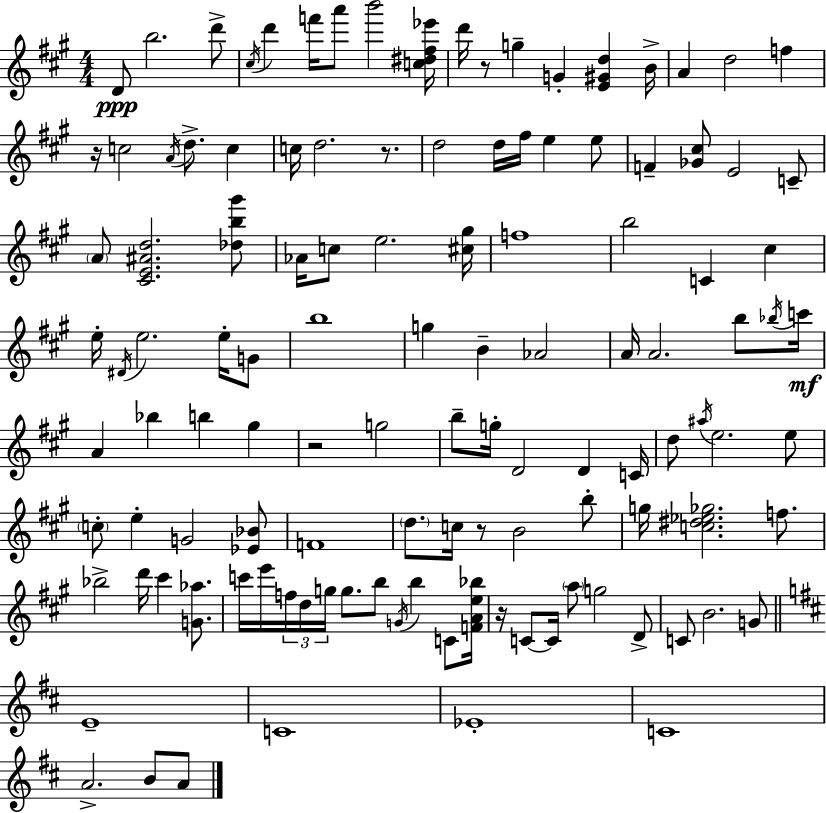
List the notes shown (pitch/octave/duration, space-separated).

D4/e B5/h. D6/e {C#5/s} D6/q F6/s A6/e B6/h [C5,D#5,F#5,Eb6]/s D6/s R/e G5/q G4/q [E4,G#4,D5]/q B4/s A4/q D5/h F5/q R/s C5/h {A4/s} D5/e. C5/q C5/s D5/h. R/e. D5/h D5/s F#5/s E5/q E5/e F4/q [Gb4,C#5]/e E4/h C4/e A4/e [C#4,E4,A#4,D5]/h. [Db5,B5,G#6]/e Ab4/s C5/e E5/h. [C#5,G#5]/s F5/w B5/h C4/q C#5/q E5/s {D#4/s} E5/h. E5/s G4/e B5/w G5/q B4/q Ab4/h A4/s A4/h. B5/e {Bb5/s} C6/s A4/q Bb5/q B5/q G#5/q R/h G5/h B5/e G5/s D4/h D4/q C4/s D5/e {A#5/s} E5/h. E5/e C5/e E5/q G4/h [Eb4,Bb4]/e F4/w D5/e. C5/s R/e B4/h B5/e G5/s [C5,D#5,Eb5,Gb5]/h. F5/e. Bb5/h D6/s C#6/q [G4,Ab5]/e. C6/s E6/s 3(F5/s D5/s G5/s) G5/e. B5/e {G4/s} B5/q C4/e [F4,A4,E5,Bb5]/s R/s C4/e C4/s A5/e G5/h D4/e C4/e B4/h. G4/e E4/w C4/w Eb4/w C4/w A4/h. B4/e A4/e